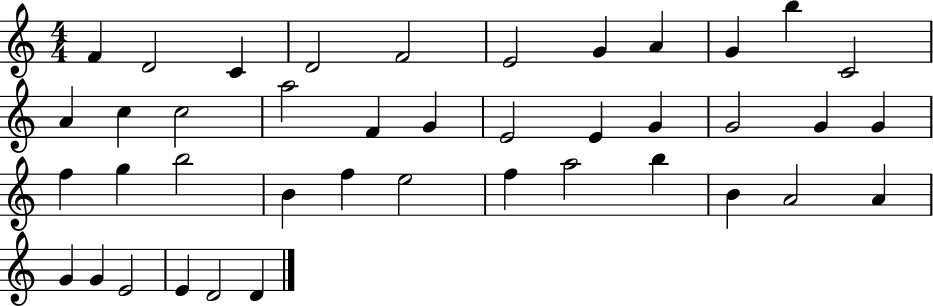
{
  \clef treble
  \numericTimeSignature
  \time 4/4
  \key c \major
  f'4 d'2 c'4 | d'2 f'2 | e'2 g'4 a'4 | g'4 b''4 c'2 | \break a'4 c''4 c''2 | a''2 f'4 g'4 | e'2 e'4 g'4 | g'2 g'4 g'4 | \break f''4 g''4 b''2 | b'4 f''4 e''2 | f''4 a''2 b''4 | b'4 a'2 a'4 | \break g'4 g'4 e'2 | e'4 d'2 d'4 | \bar "|."
}